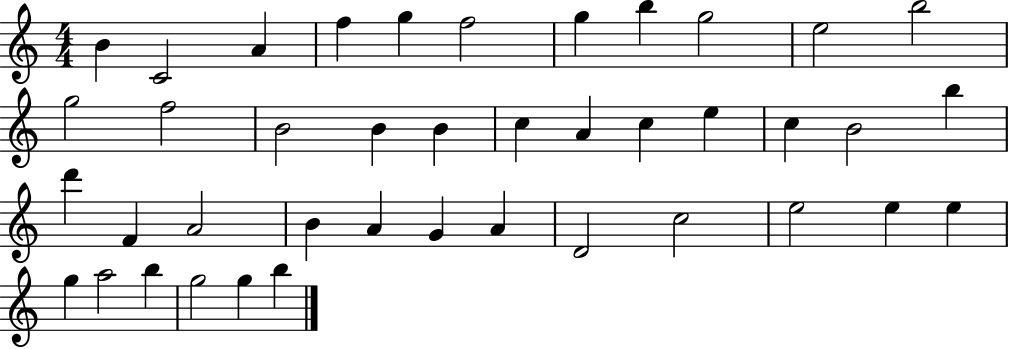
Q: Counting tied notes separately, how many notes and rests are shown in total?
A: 41